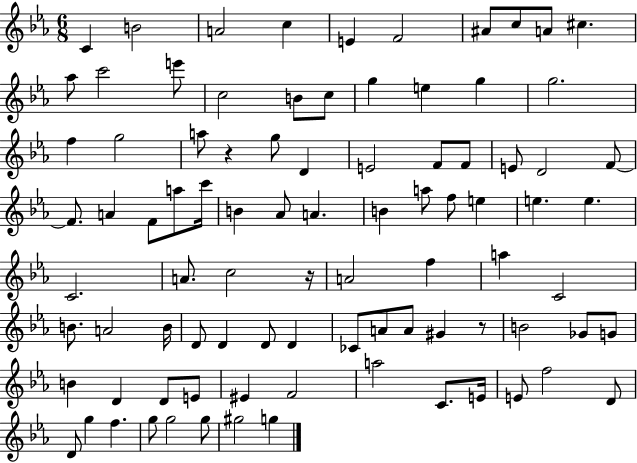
{
  \clef treble
  \numericTimeSignature
  \time 6/8
  \key ees \major
  c'4 b'2 | a'2 c''4 | e'4 f'2 | ais'8 c''8 a'8 cis''4. | \break aes''8 c'''2 e'''8 | c''2 b'8 c''8 | g''4 e''4 g''4 | g''2. | \break f''4 g''2 | a''8 r4 g''8 d'4 | e'2 f'8 f'8 | e'8 d'2 f'8~ | \break f'8. a'4 f'8 a''8 c'''16 | b'4 aes'8 a'4. | b'4 a''8 f''8 e''4 | e''4. e''4. | \break c'2. | a'8. c''2 r16 | a'2 f''4 | a''4 c'2 | \break b'8. a'2 b'16 | d'8 d'4 d'8 d'4 | ces'8 a'8 a'8 gis'4 r8 | b'2 ges'8 g'8 | \break b'4 d'4 d'8 e'8 | eis'4 f'2 | a''2 c'8. e'16 | e'8 f''2 d'8 | \break d'8 g''4 f''4. | g''8 g''2 g''8 | gis''2 g''4 | \bar "|."
}